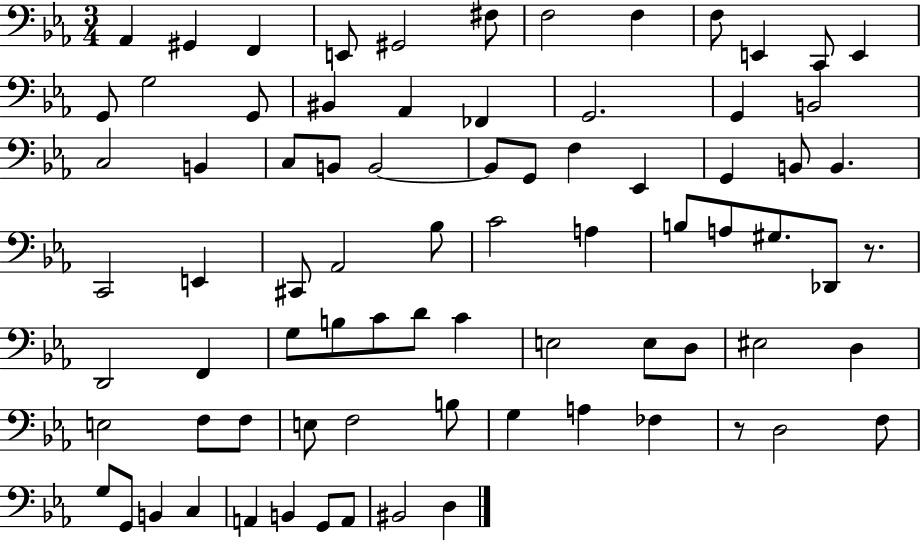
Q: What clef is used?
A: bass